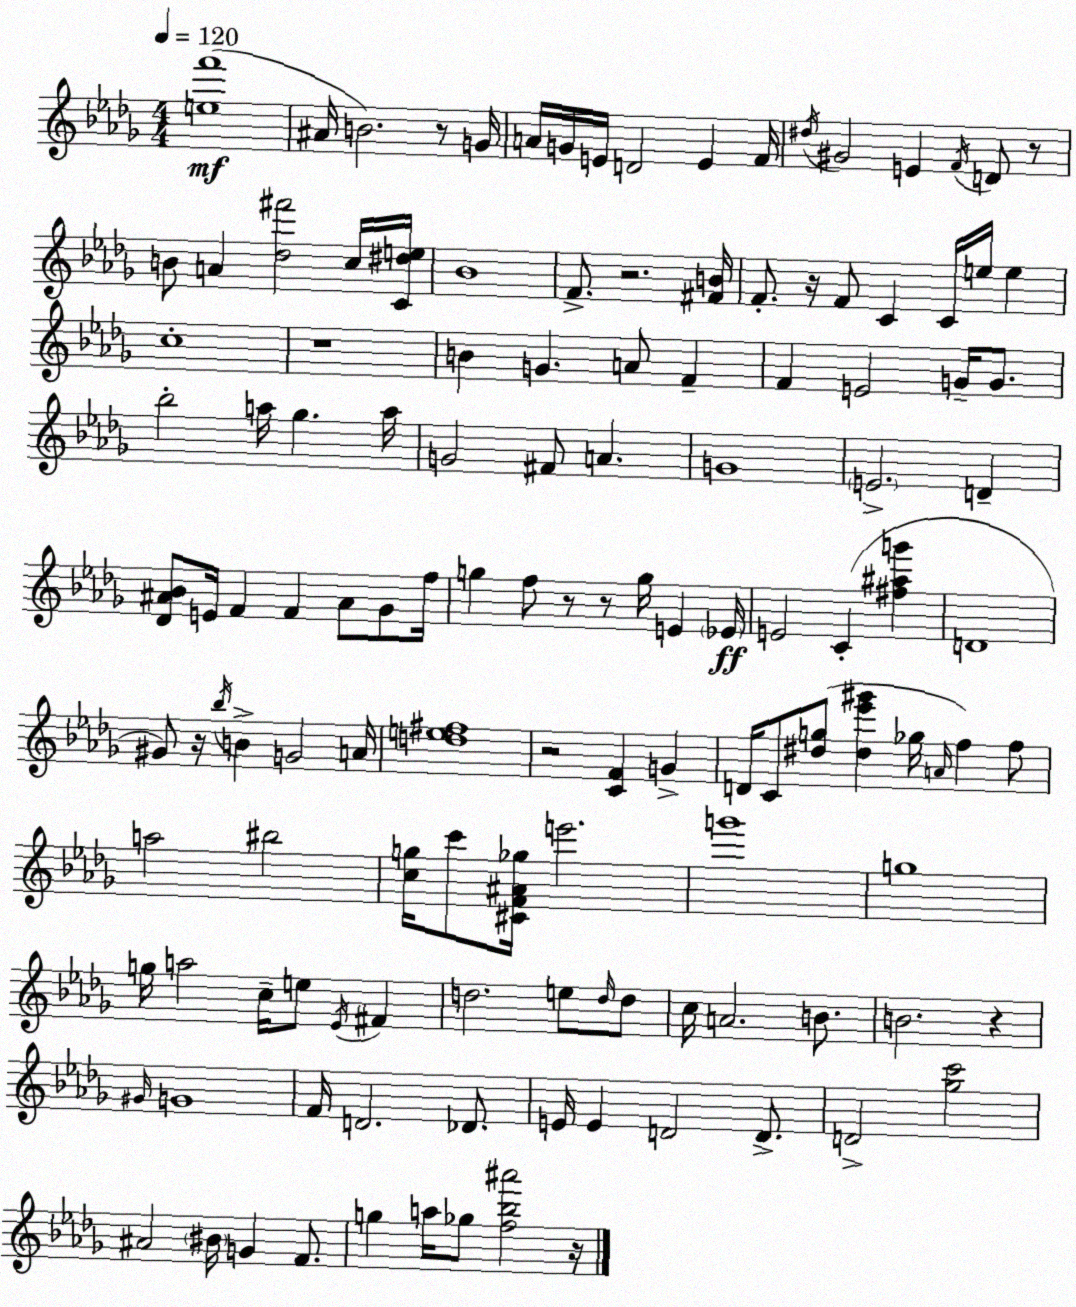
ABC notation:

X:1
T:
M:4/4
L:1/8
Q:1/4=120
K:Bbm
(!mf![=ef']8 | ^A/2 =B6) z =G/2 | =A/2 =G/2 =E/2 =D4 =E2 F/2 | {/^d/2} ^G4 =E2 {/F/2} =D z |
=B =A2 [d^f']4 c/2 [C^d=e]/2 | B8 | !accent!F3/2 z6 [^F=B]/2 | .F3/2 z/2 F C2 C/2 =e/2 =e2 |
.c8 | z8 | =B2 =G3 =A !tenuto!F2 | F2 =E4 !tenuto!=G/2 =G3/2 |
.b4 =a/2 g3 =a/2 | =G4 ^F =A3 | =G8 | !accent!=E6 !tenuto!=D2 |
[D^AB] =E/2 F2 F2 ^A G f/2 | =g2 f z z =g/2 =E2 !ff!_E/2 | =E4 (.C2 [^f^a=g']2 | =D8 |
^G) z/2 {/b/2} !accent!=B2 =G4 =A/2 | [=d=e^f]8 | z4 [CF]2 !accent!=G2 | =D/2 C ([^d=g] [^de'^g']2 _g/2 {=A/2} f2) f |
=a4 ^b4 | [c=g]/2 c' [^CF^A_g]/2 =e'6 | =g'8 | =g8 |
=g/2 =a4 !tenuto!c/2 =e {/_E/2} ^F2 | =d6 =e {=d/2} =d | c/2 =A6 =B3/2 | =B6 z2 |
{^G/2} =G8 | F/2 =D6 _D3/2 | =E/2 =E2 =D4 !accent!=D3/2 | !accent!=D4 [gc']4 |
^A4 ^B/2 =G2 F3/2 | =g2 =a/2 _g [fb^a']4 z/2 |]